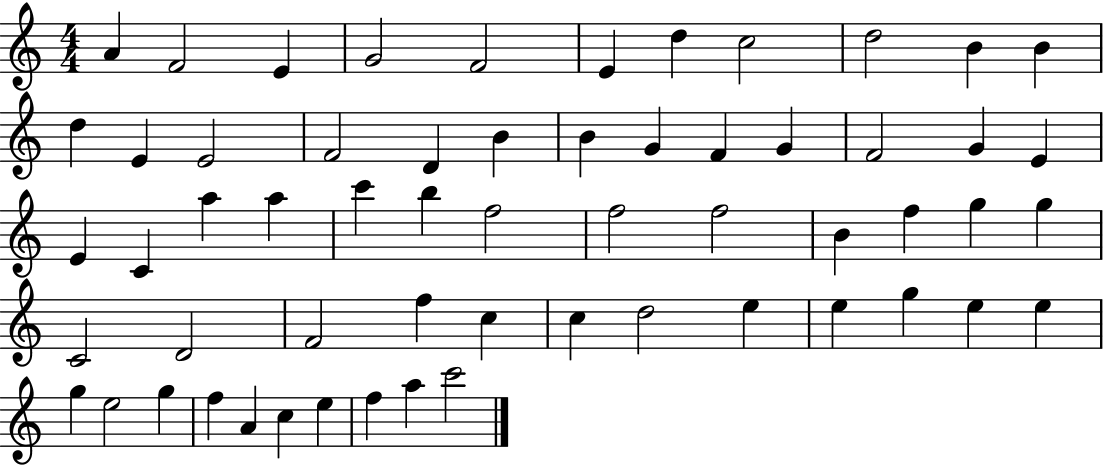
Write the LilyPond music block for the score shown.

{
  \clef treble
  \numericTimeSignature
  \time 4/4
  \key c \major
  a'4 f'2 e'4 | g'2 f'2 | e'4 d''4 c''2 | d''2 b'4 b'4 | \break d''4 e'4 e'2 | f'2 d'4 b'4 | b'4 g'4 f'4 g'4 | f'2 g'4 e'4 | \break e'4 c'4 a''4 a''4 | c'''4 b''4 f''2 | f''2 f''2 | b'4 f''4 g''4 g''4 | \break c'2 d'2 | f'2 f''4 c''4 | c''4 d''2 e''4 | e''4 g''4 e''4 e''4 | \break g''4 e''2 g''4 | f''4 a'4 c''4 e''4 | f''4 a''4 c'''2 | \bar "|."
}